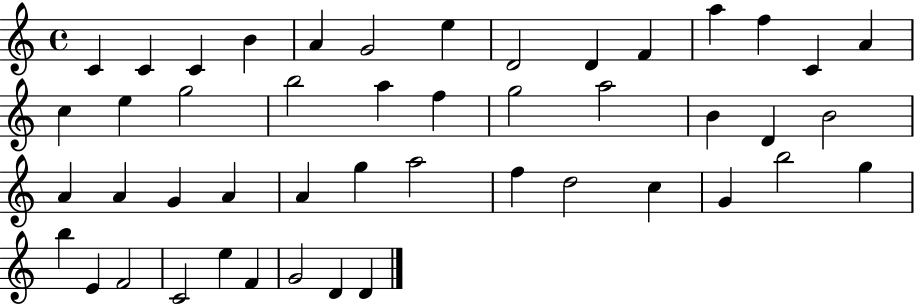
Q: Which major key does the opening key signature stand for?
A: C major